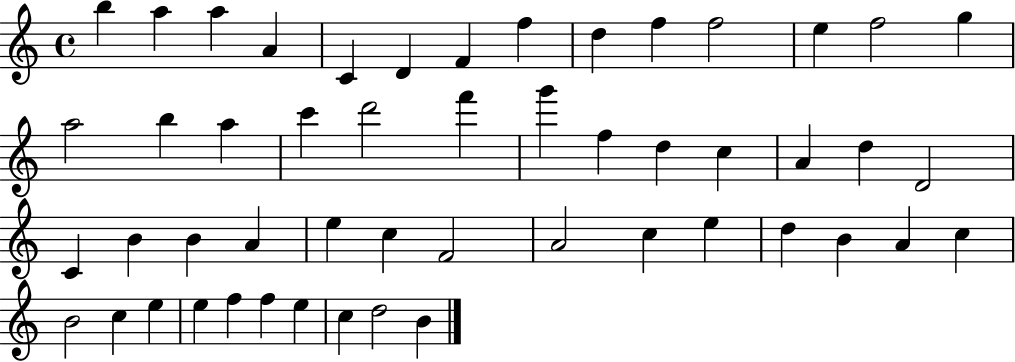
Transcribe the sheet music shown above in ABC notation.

X:1
T:
M:C
L:1/8
K:C
b2 a2 a2 A2 | C2 D2 F2 f2 | d2 f2 f4 | e2 f4 g2 |
a4 b2 a2 | c'2 d'4 f'2 | g'2 f2 d2 c2 | A2 d2 D4 |
C2 B2 B2 A2 | e2 c2 F4 | A4 c2 e2 | d2 B2 A2 c2 |
B4 c2 e2 | e2 f2 f2 e2 | c2 d4 B2 |]